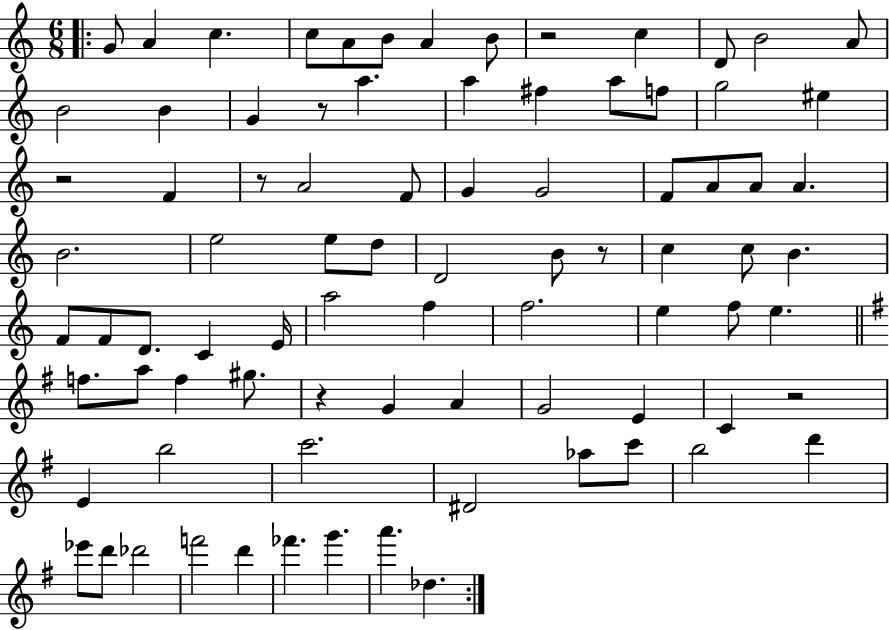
{
  \clef treble
  \numericTimeSignature
  \time 6/8
  \key c \major
  \repeat volta 2 { \bar ".|:" g'8 a'4 c''4. | c''8 a'8 b'8 a'4 b'8 | r2 c''4 | d'8 b'2 a'8 | \break b'2 b'4 | g'4 r8 a''4. | a''4 fis''4 a''8 f''8 | g''2 eis''4 | \break r2 f'4 | r8 a'2 f'8 | g'4 g'2 | f'8 a'8 a'8 a'4. | \break b'2. | e''2 e''8 d''8 | d'2 b'8 r8 | c''4 c''8 b'4. | \break f'8 f'8 d'8. c'4 e'16 | a''2 f''4 | f''2. | e''4 f''8 e''4. | \break \bar "||" \break \key g \major f''8. a''8 f''4 gis''8. | r4 g'4 a'4 | g'2 e'4 | c'4 r2 | \break e'4 b''2 | c'''2. | dis'2 aes''8 c'''8 | b''2 d'''4 | \break ees'''8 d'''8 des'''2 | f'''2 d'''4 | fes'''4. g'''4. | a'''4. des''4. | \break }
}